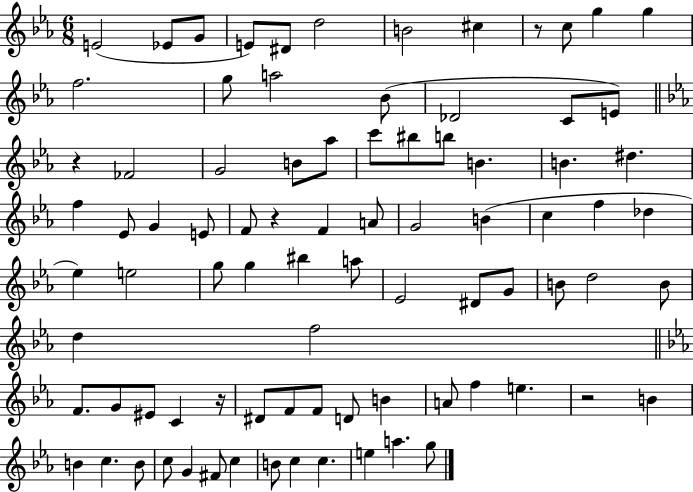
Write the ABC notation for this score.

X:1
T:
M:6/8
L:1/8
K:Eb
(=E4 _E G | =E) ^D =d4 | =B4 ^c2 | z c g2 g2 |
f6 | g =a4 (B | _D4 C =E) ||
K:Cm
z2 _F4 | G4 =B a | c' ^b =b =B3 | =B3 ^d3 |
f2 E G2 =E | F z2 F2 =A | G4 (=B2 | c2 f2 _d2 |
e2) =e4 | g g2 ^b2 =a | E4 ^D G | =B d4 =B |
d2 f4 ||
K:Eb
F3/2 G ^E C2 z/2 | ^D F F =D =B2 | =A f2 =e3 | z4 =B2 |
=B2 c3 =B | c G2 ^F c2 | =B c2 c3 | =e2 =a3 g |]